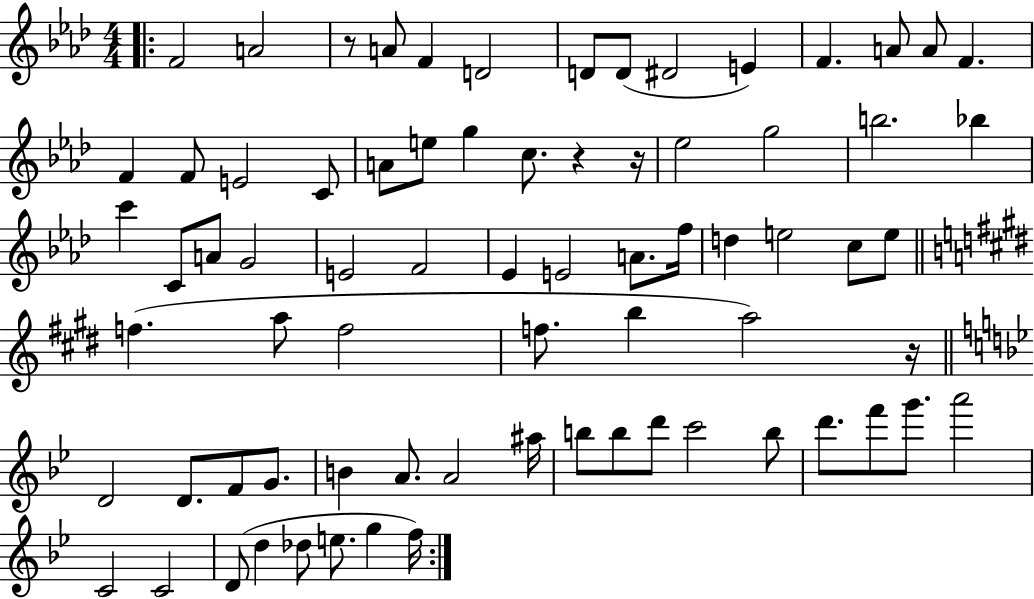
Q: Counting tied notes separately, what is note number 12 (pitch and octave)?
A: A4